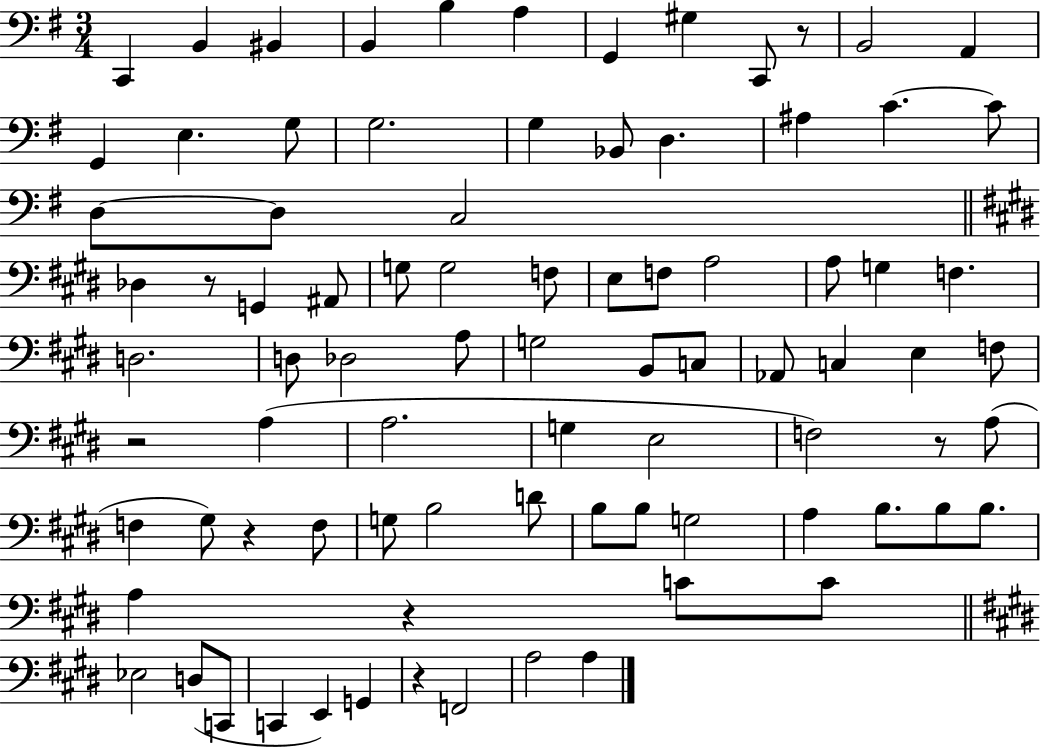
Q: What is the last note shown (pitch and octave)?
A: A3